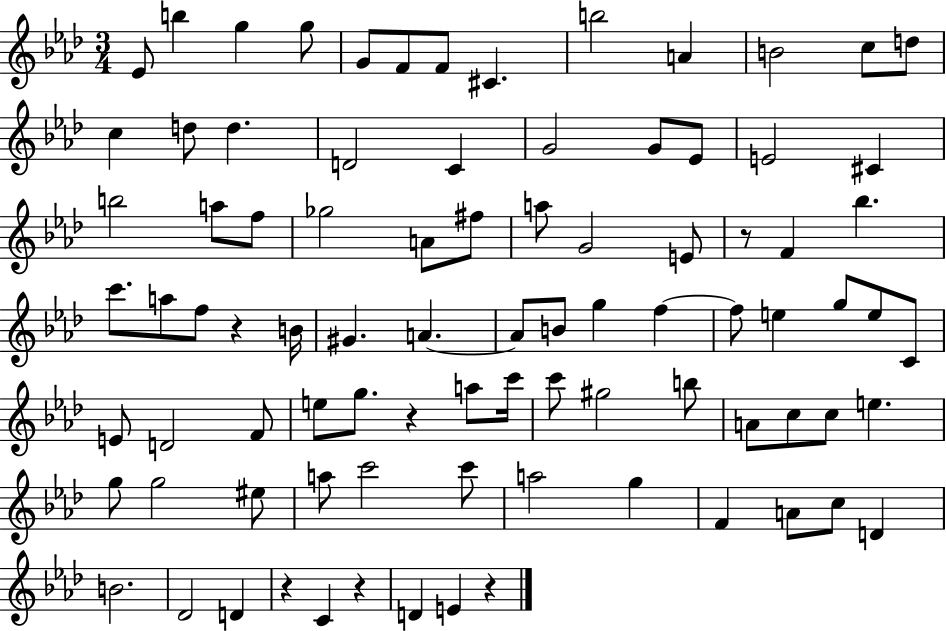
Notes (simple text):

Eb4/e B5/q G5/q G5/e G4/e F4/e F4/e C#4/q. B5/h A4/q B4/h C5/e D5/e C5/q D5/e D5/q. D4/h C4/q G4/h G4/e Eb4/e E4/h C#4/q B5/h A5/e F5/e Gb5/h A4/e F#5/e A5/e G4/h E4/e R/e F4/q Bb5/q. C6/e. A5/e F5/e R/q B4/s G#4/q. A4/q. A4/e B4/e G5/q F5/q F5/e E5/q G5/e E5/e C4/e E4/e D4/h F4/e E5/e G5/e. R/q A5/e C6/s C6/e G#5/h B5/e A4/e C5/e C5/e E5/q. G5/e G5/h E#5/e A5/e C6/h C6/e A5/h G5/q F4/q A4/e C5/e D4/q B4/h. Db4/h D4/q R/q C4/q R/q D4/q E4/q R/q